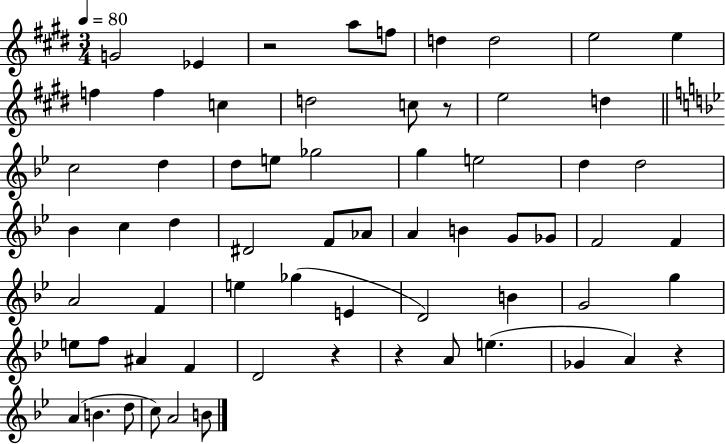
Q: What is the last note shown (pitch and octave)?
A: B4